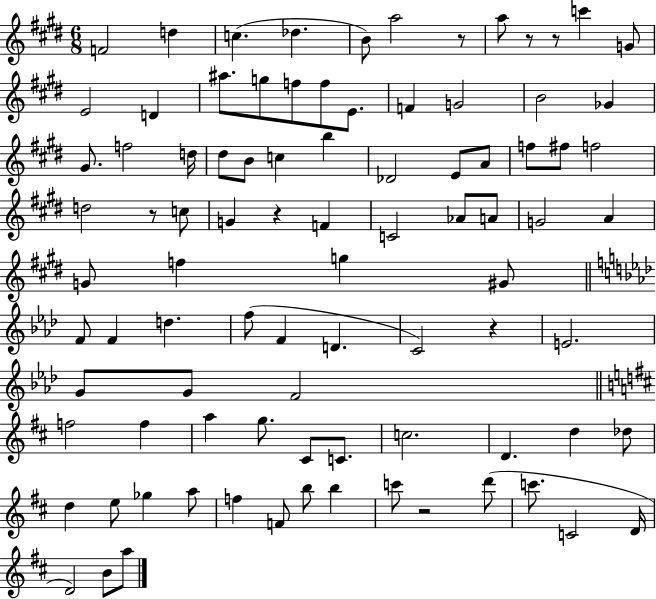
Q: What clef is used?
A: treble